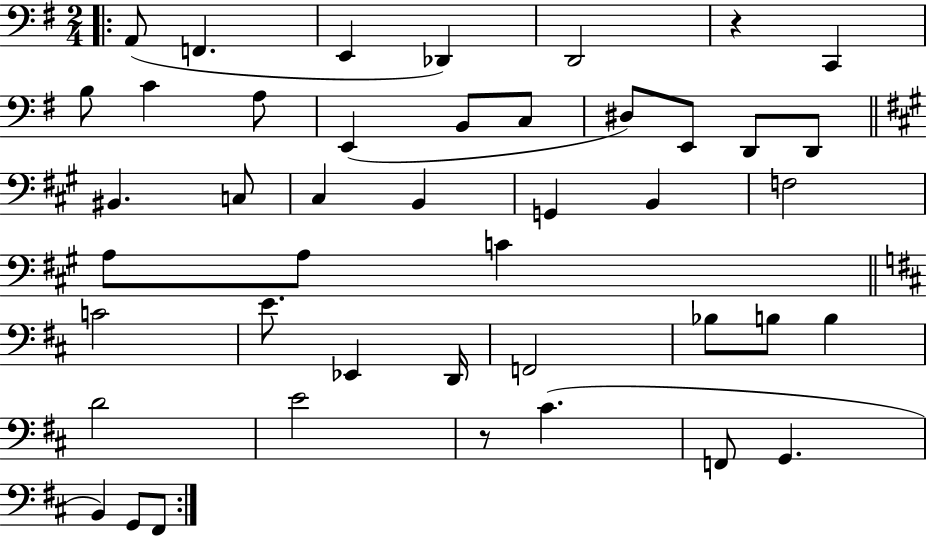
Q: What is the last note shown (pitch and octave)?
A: F#2